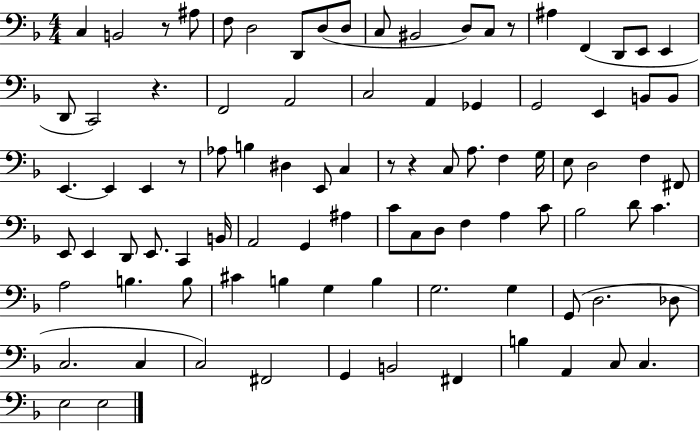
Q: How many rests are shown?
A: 6